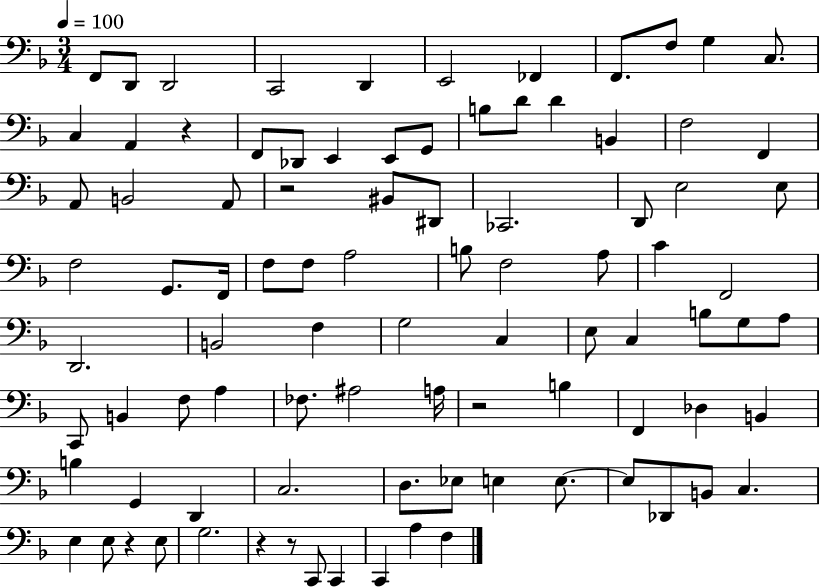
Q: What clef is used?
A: bass